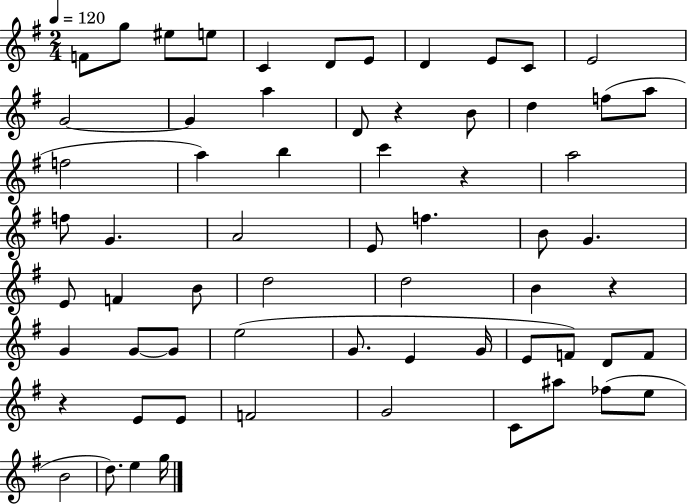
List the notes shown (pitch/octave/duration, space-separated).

F4/e G5/e E#5/e E5/e C4/q D4/e E4/e D4/q E4/e C4/e E4/h G4/h G4/q A5/q D4/e R/q B4/e D5/q F5/e A5/e F5/h A5/q B5/q C6/q R/q A5/h F5/e G4/q. A4/h E4/e F5/q. B4/e G4/q. E4/e F4/q B4/e D5/h D5/h B4/q R/q G4/q G4/e G4/e E5/h G4/e. E4/q G4/s E4/e F4/e D4/e F4/e R/q E4/e E4/e F4/h G4/h C4/e A#5/e Fb5/e E5/e B4/h D5/e. E5/q G5/s